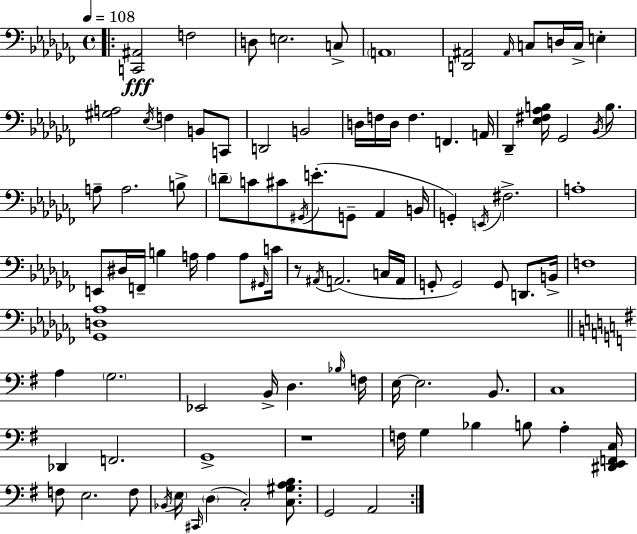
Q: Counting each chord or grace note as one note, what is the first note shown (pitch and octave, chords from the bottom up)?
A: [C2,A#2]